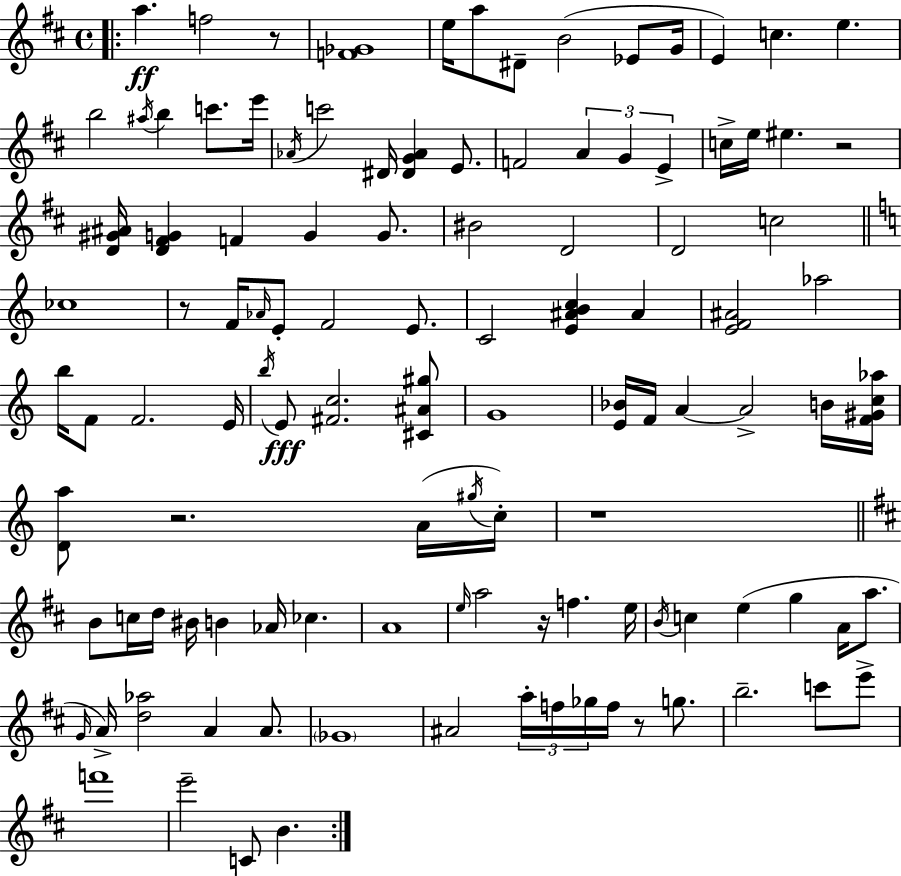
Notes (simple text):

A5/q. F5/h R/e [F4,Gb4]/w E5/s A5/e D#4/e B4/h Eb4/e G4/s E4/q C5/q. E5/q. B5/h {A#5/s} B5/q C6/e. E6/s {Ab4/s} C6/h D#4/s [D#4,G4,Ab4]/q E4/e. F4/h 3(A4/q G4/q E4/q) C5/s E5/s E#5/q. R/h [D4,G#4,A#4]/s [D4,F#4,G4]/q F4/q G4/q G4/e. B#4/h D4/h D4/h C5/h Cb5/w R/e F4/s {Ab4/s} E4/e F4/h E4/e. C4/h [E4,A#4,B4,C5]/q A#4/q [E4,F4,A#4]/h Ab5/h B5/s F4/e F4/h. E4/s {B5/s} E4/e [F#4,C5]/h. [C#4,A#4,G#5]/e G4/w [E4,Bb4]/s F4/s A4/q A4/h B4/s [F4,G#4,C5,Ab5]/s [D4,A5]/e R/h. A4/s {G#5/s} C5/s R/w B4/e C5/s D5/s B#4/s B4/q Ab4/s Cb5/q. A4/w {E5/s} A5/h R/s F5/q. E5/s {B4/s} C5/q E5/q G5/q A4/s A5/e. {G4/s} A4/s [D5,Ab5]/h A4/q A4/e. Gb4/w A#4/h 3(A5/s F5/s Gb5/s) F5/s R/e G5/e. B5/h. C6/e E6/e F6/w E6/h C4/e B4/q.